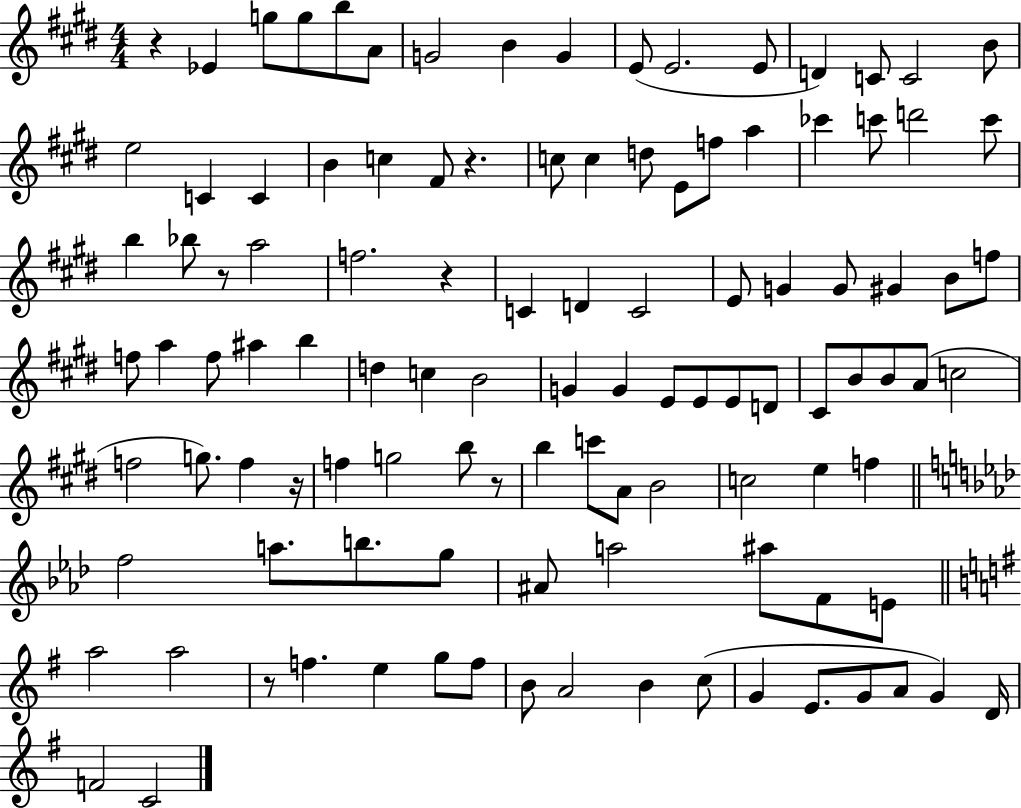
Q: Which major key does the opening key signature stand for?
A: E major